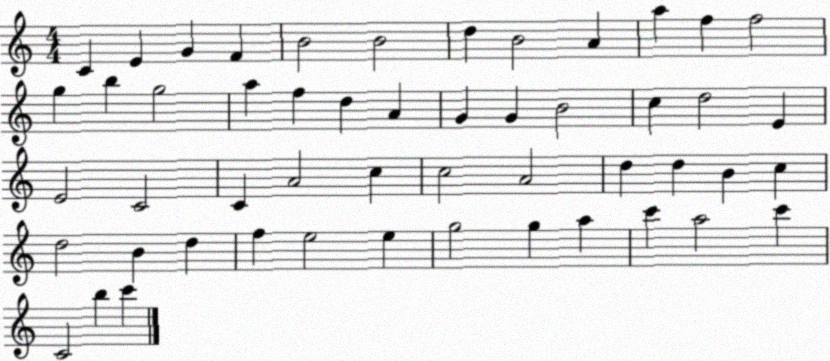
X:1
T:
M:4/4
L:1/8
K:C
C2 E2 G2 F2 | B4 B4 | d2 B4 A2 | a2 f2 f4 |
g2 b2 g4 | a2 f2 d2 A2 | G2 G2 B4 | c2 d4 E2 |
E4 C4 | C2 A4 c2 | c4 A4 | d2 d2 B2 c2 |
d4 B2 d2 | f2 e4 e2 | g4 g2 a2 | c'2 a4 c'2 |
C4 b2 c'2 |]